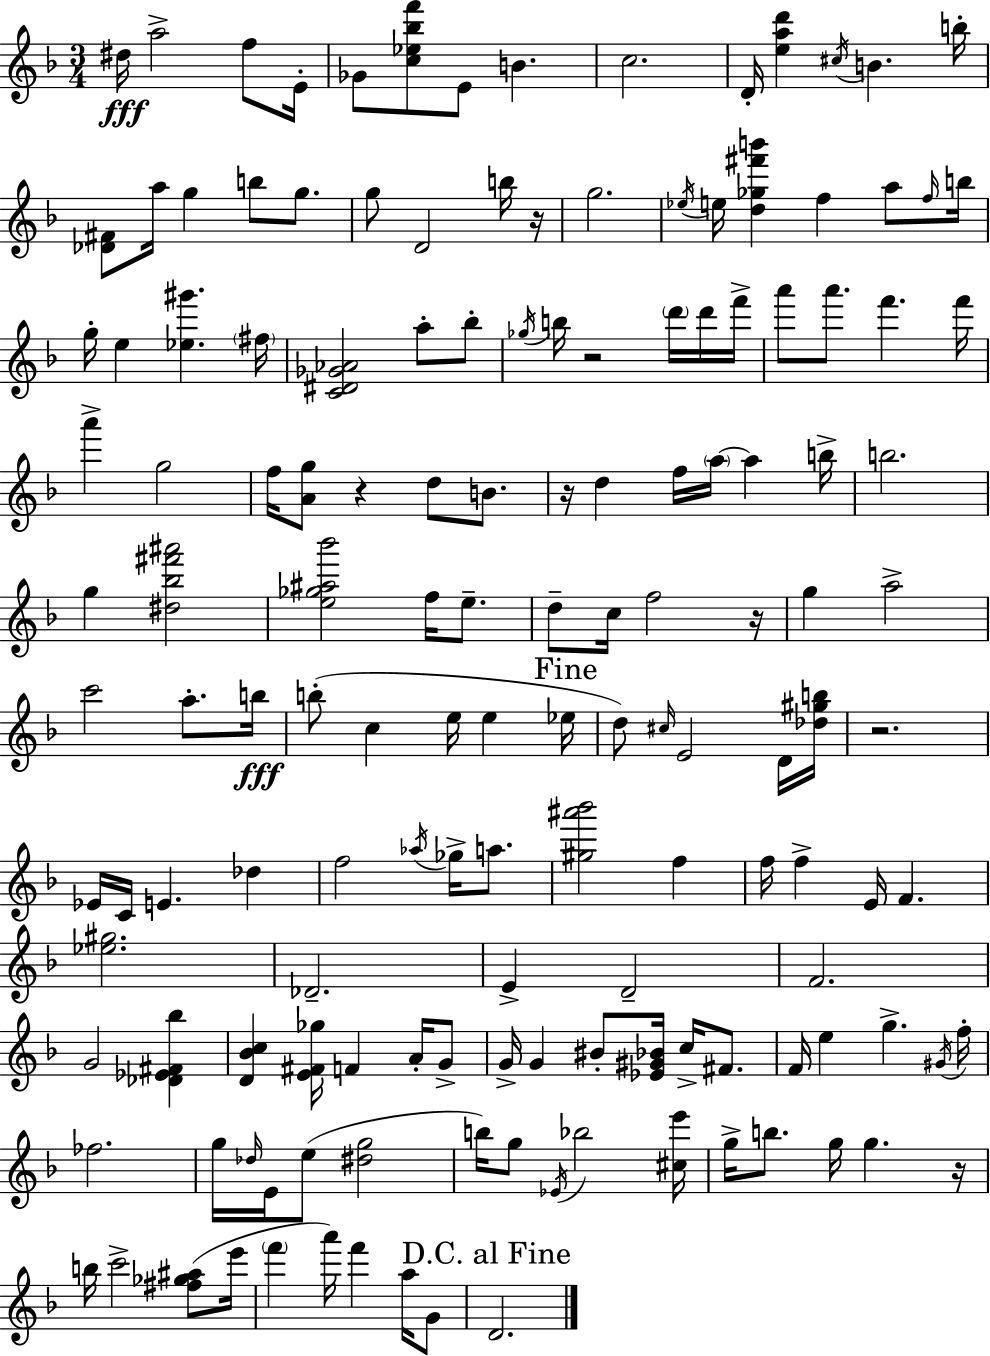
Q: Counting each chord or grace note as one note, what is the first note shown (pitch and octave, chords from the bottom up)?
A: D#5